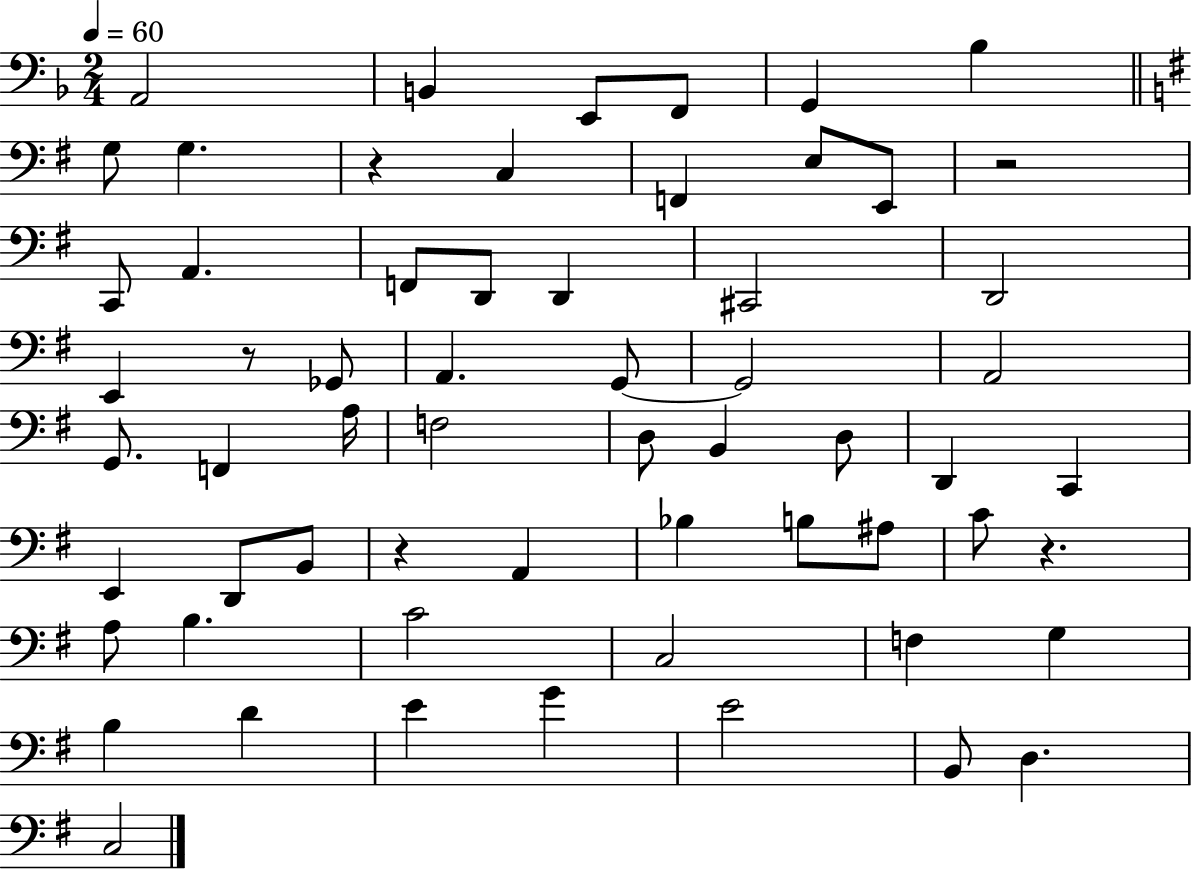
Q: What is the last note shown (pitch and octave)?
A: C3